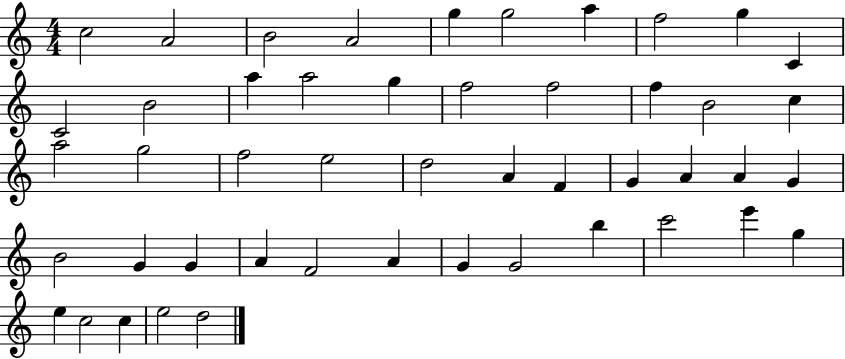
C5/h A4/h B4/h A4/h G5/q G5/h A5/q F5/h G5/q C4/q C4/h B4/h A5/q A5/h G5/q F5/h F5/h F5/q B4/h C5/q A5/h G5/h F5/h E5/h D5/h A4/q F4/q G4/q A4/q A4/q G4/q B4/h G4/q G4/q A4/q F4/h A4/q G4/q G4/h B5/q C6/h E6/q G5/q E5/q C5/h C5/q E5/h D5/h